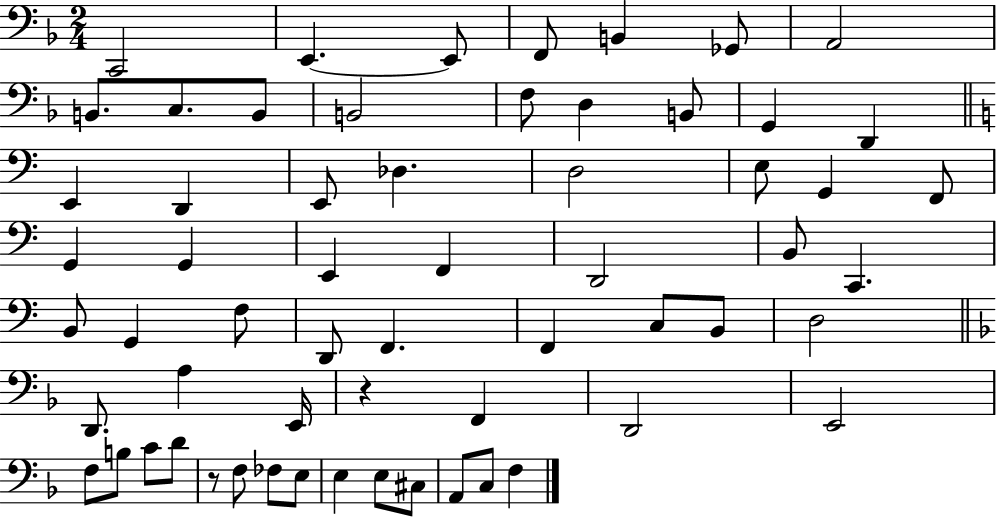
X:1
T:
M:2/4
L:1/8
K:F clef=bass
C,,4 | E,,3- E,, | F,, =B,,2 _G,, | A,,4 |
=B,,3/2 C,3/2 =B,, | =B,,4 | F, D,2 =B,, | G,,2 D,,2 ||
K:C clef=bass
E,,2 D,,2 | E,, _D,3 | D,4 | E, G,,2 F,, |
G,,2 G,,2 | E,,2 F,,2 | D,,4 | B,, C,,3 |
B,, G,,2 F, | D,, F,,3 | F,,2 C, B,, | D,4 ||
K:F clef=bass
D,,3/2 A,2 E,,/2 | z2 F,,2 | D,,4 | E,,4 |
F, =B, C D | z F, _F, E, | E,2 E, ^C, | A,, C, F,2 |]